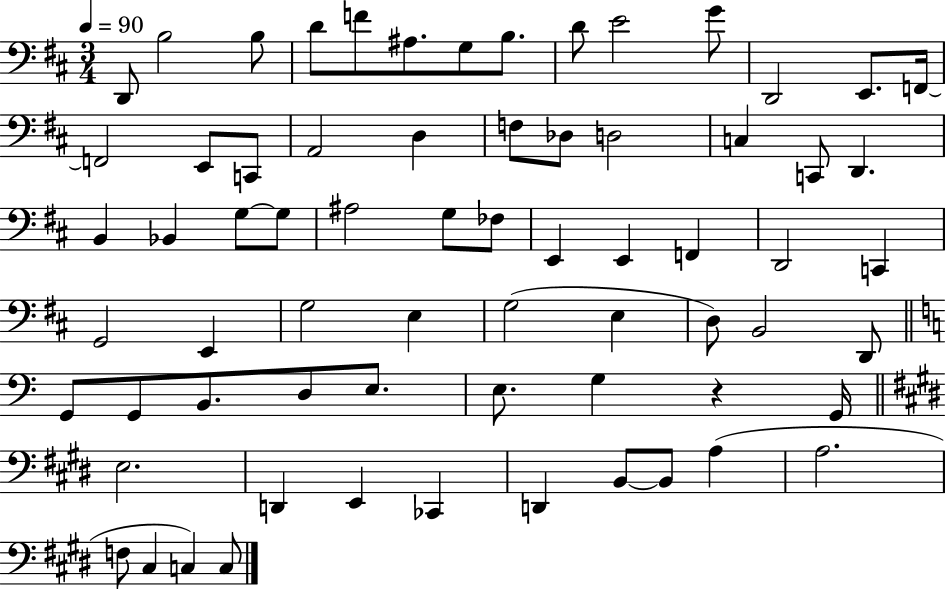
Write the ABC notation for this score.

X:1
T:
M:3/4
L:1/8
Q:1/4=90
K:D clef=bass
D,, B,4 B, | D =F ^A,3/2 G, B,3/2 | D E4 G | D,,4 E,,3/2 =F,,/2- |
=F,,4 E,, =C,, | A,,4 D,2 | =F, _D, =D,4 | =C,2 =C,, D,,3 |
B,,2 _B,,2 G,- G, | ^A,4 G, _F, | E,,2 E,,2 =F,,2 | D,,4 =C,,2 |
G,,4 E,,2 | G,4 E,2 | (G,4 E,2 | D,) B,,4 D,, ||
K:C clef=bass
G,, G,, B,,3/2 D, E,3/2 | E,3/2 G,2 z2 G,,/2 ||
K:E clef=bass
E,6 | =D,,2 E,,2 _C,,2 | =D,,2 B,,- B,, (A,2 | A,6 |
=F, C,2 =C,2) =C, |]